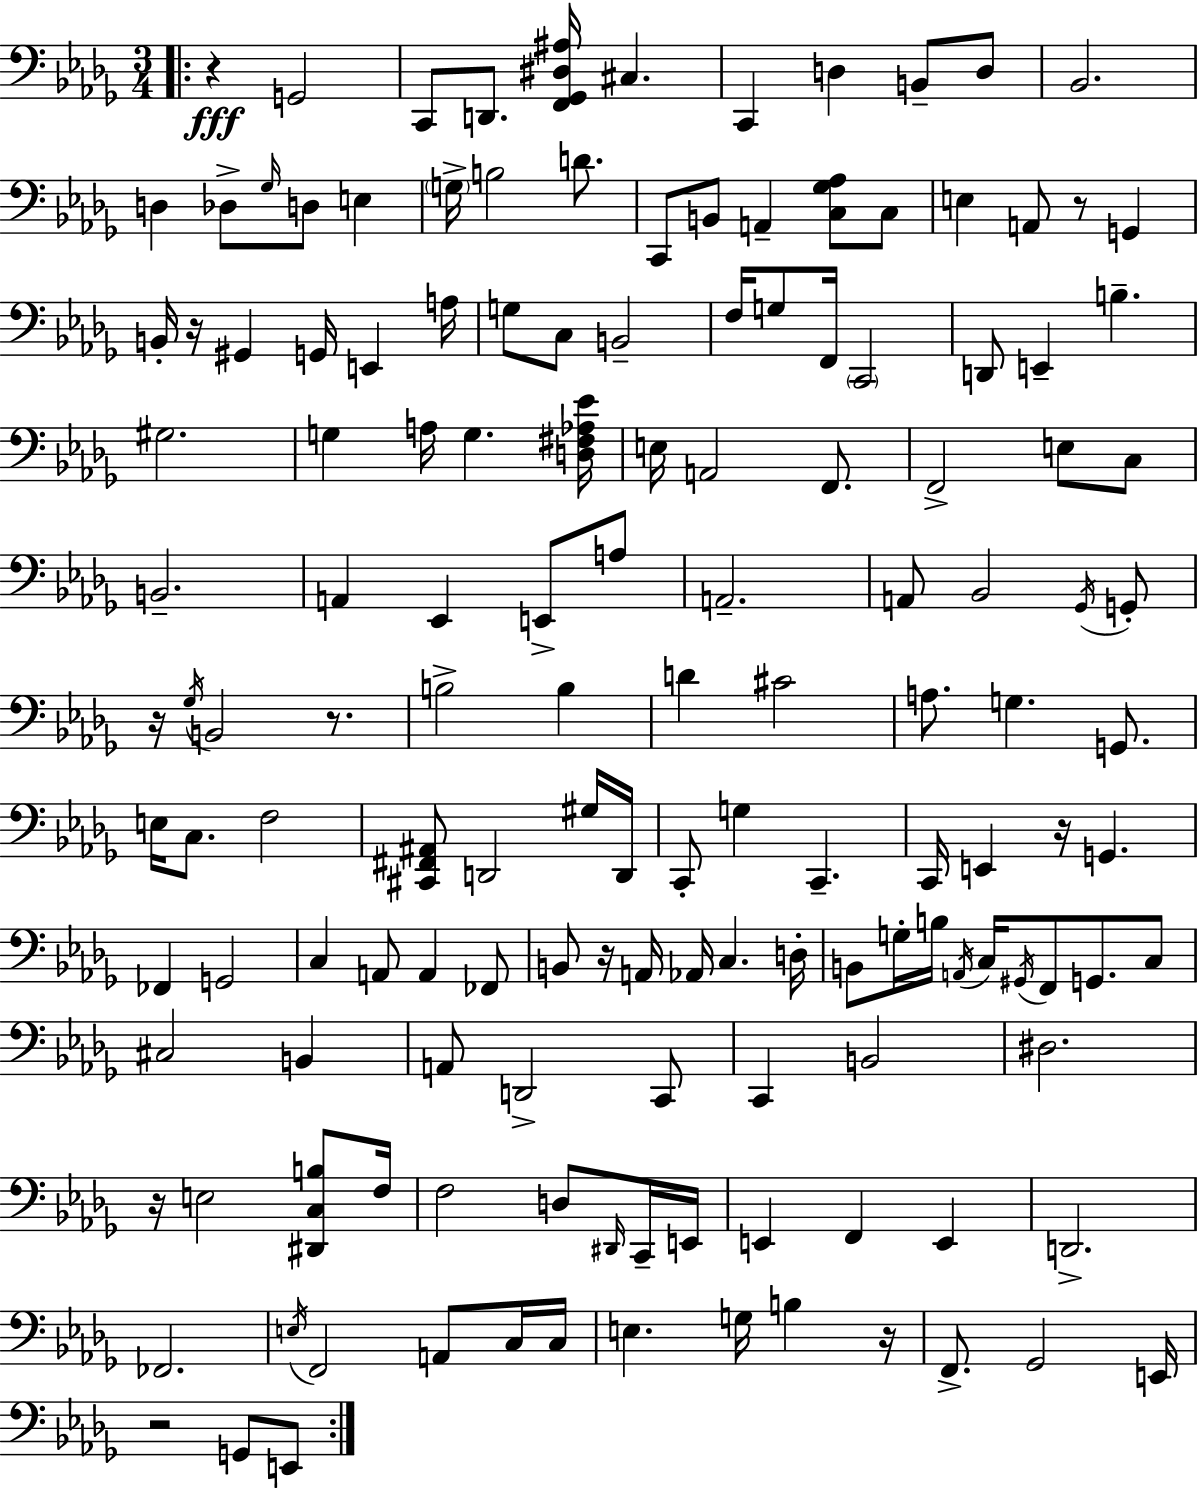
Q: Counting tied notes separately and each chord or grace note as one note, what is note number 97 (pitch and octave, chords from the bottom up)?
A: G3